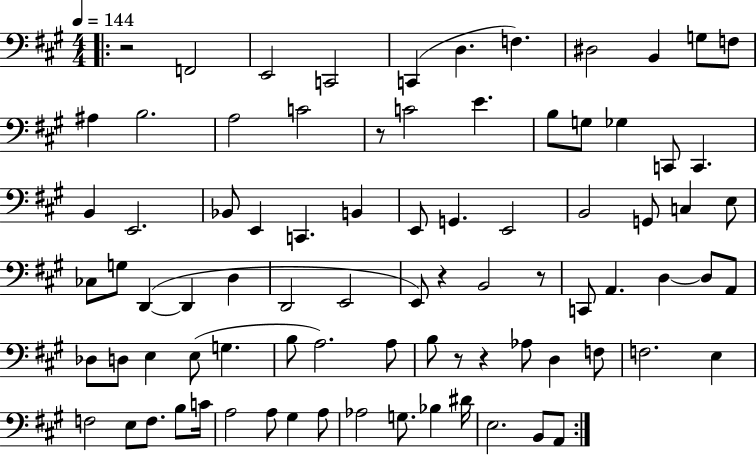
{
  \clef bass
  \numericTimeSignature
  \time 4/4
  \key a \major
  \tempo 4 = 144
  \repeat volta 2 { \bar ".|:" r2 f,2 | e,2 c,2 | c,4( d4. f4.) | dis2 b,4 g8 f8 | \break ais4 b2. | a2 c'2 | r8 c'2 e'4. | b8 g8 ges4 c,8 c,4. | \break b,4 e,2. | bes,8 e,4 c,4. b,4 | e,8 g,4. e,2 | b,2 g,8 c4 e8 | \break ces8 g8 d,4~( d,4 d4 | d,2 e,2 | e,8) r4 b,2 r8 | c,8 a,4. d4~ d8 a,8 | \break des8 d8 e4 e8( g4. | b8 a2.) a8 | b8 r8 r4 aes8 d4 f8 | f2. e4 | \break f2 e8 f8. b8 c'16 | a2 a8 gis4 a8 | aes2 g8. bes4 dis'16 | e2. b,8 a,8 | \break }
}